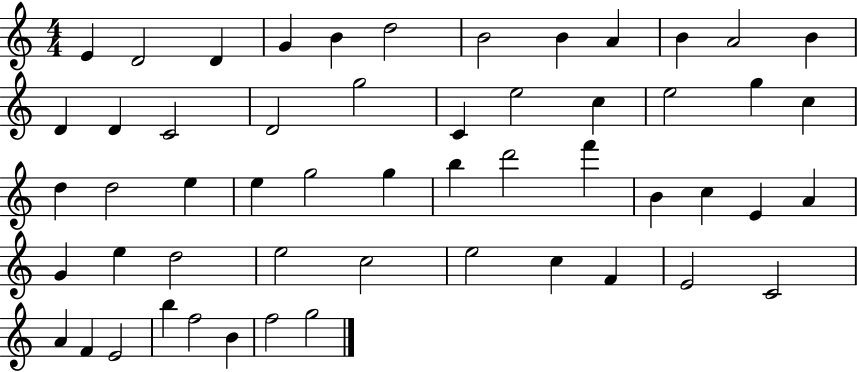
{
  \clef treble
  \numericTimeSignature
  \time 4/4
  \key c \major
  e'4 d'2 d'4 | g'4 b'4 d''2 | b'2 b'4 a'4 | b'4 a'2 b'4 | \break d'4 d'4 c'2 | d'2 g''2 | c'4 e''2 c''4 | e''2 g''4 c''4 | \break d''4 d''2 e''4 | e''4 g''2 g''4 | b''4 d'''2 f'''4 | b'4 c''4 e'4 a'4 | \break g'4 e''4 d''2 | e''2 c''2 | e''2 c''4 f'4 | e'2 c'2 | \break a'4 f'4 e'2 | b''4 f''2 b'4 | f''2 g''2 | \bar "|."
}